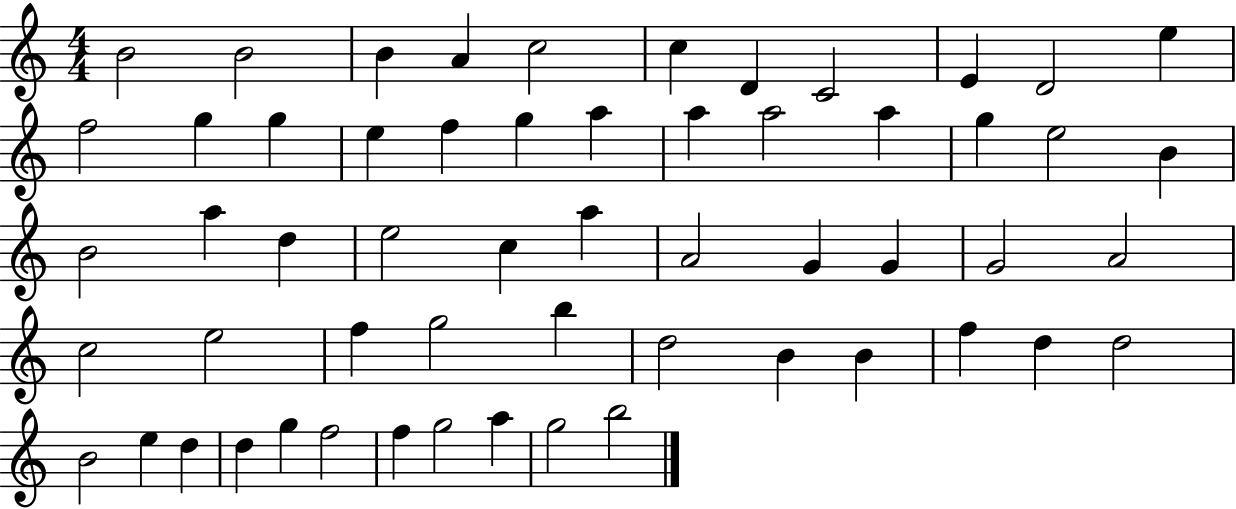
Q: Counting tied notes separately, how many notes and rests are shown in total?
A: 57